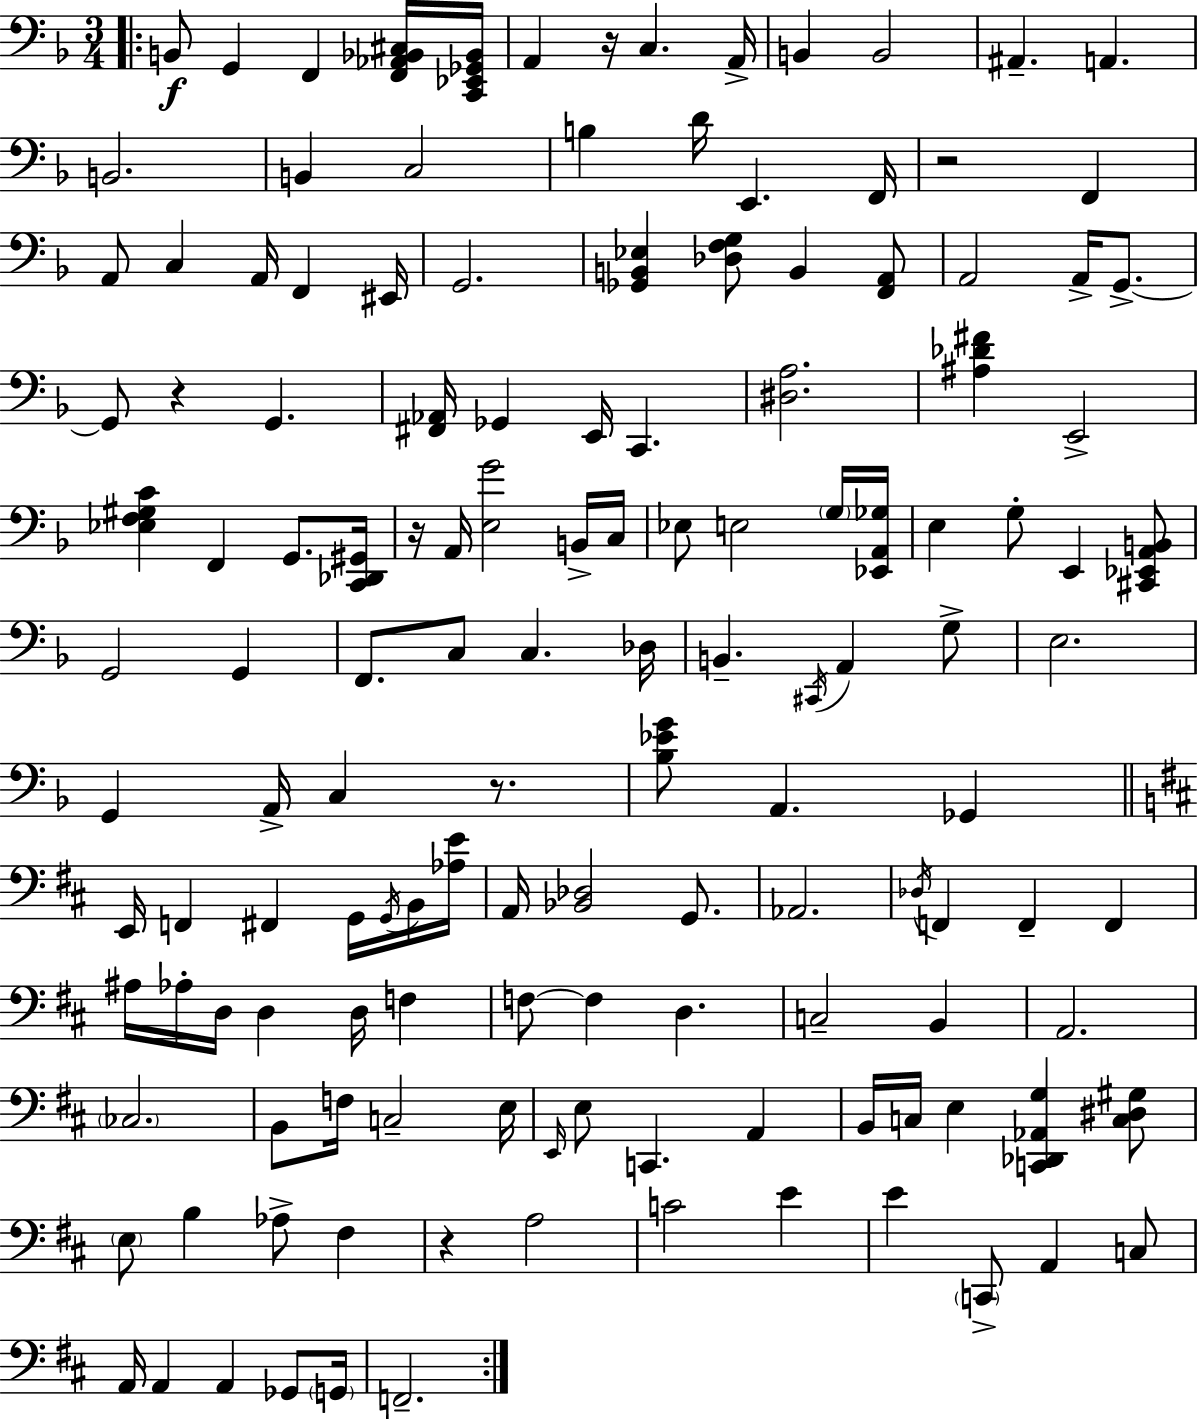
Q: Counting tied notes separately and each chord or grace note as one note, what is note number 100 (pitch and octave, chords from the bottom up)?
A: C3